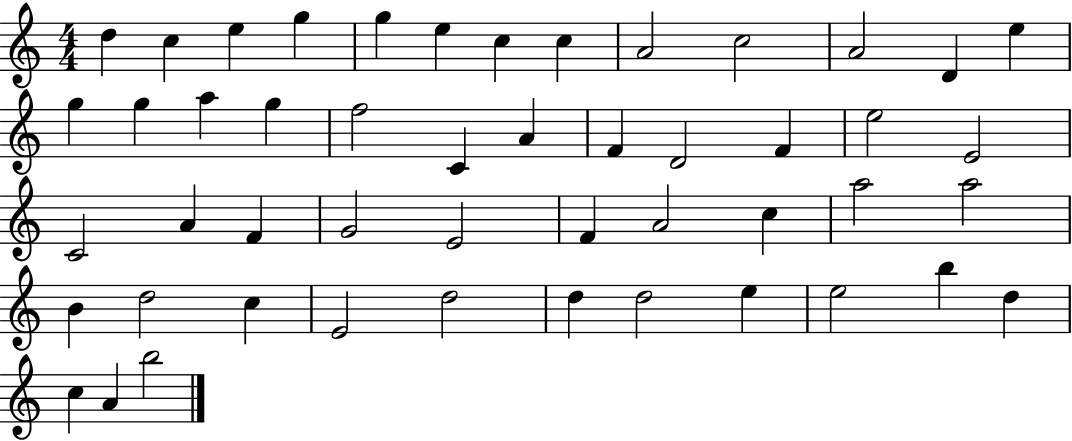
D5/q C5/q E5/q G5/q G5/q E5/q C5/q C5/q A4/h C5/h A4/h D4/q E5/q G5/q G5/q A5/q G5/q F5/h C4/q A4/q F4/q D4/h F4/q E5/h E4/h C4/h A4/q F4/q G4/h E4/h F4/q A4/h C5/q A5/h A5/h B4/q D5/h C5/q E4/h D5/h D5/q D5/h E5/q E5/h B5/q D5/q C5/q A4/q B5/h